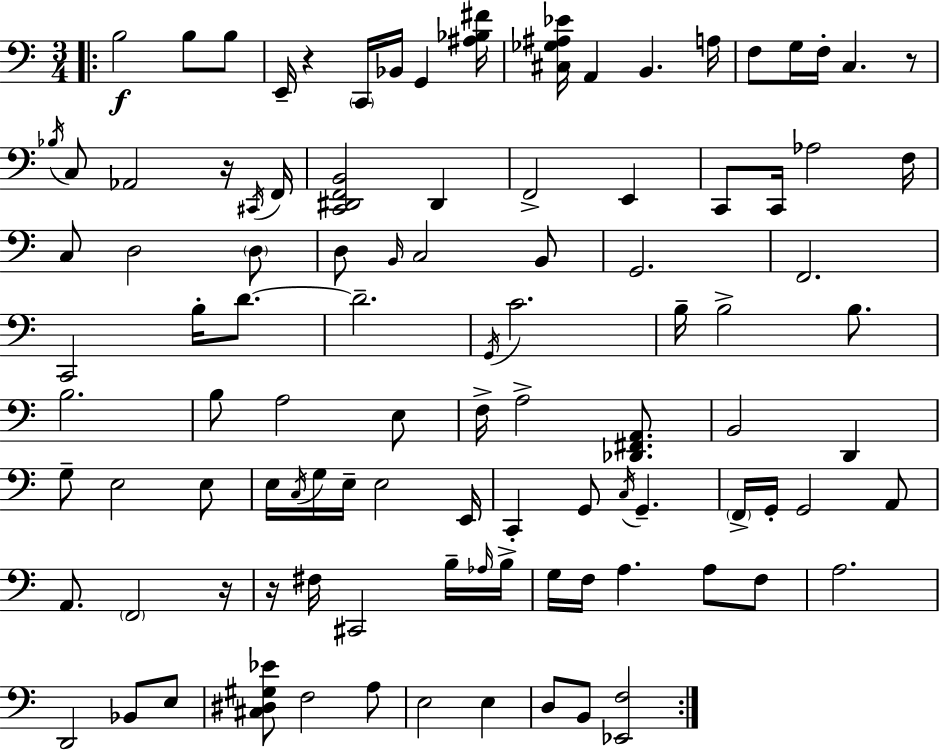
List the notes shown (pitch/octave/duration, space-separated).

B3/h B3/e B3/e E2/s R/q C2/s Bb2/s G2/q [A#3,Bb3,F#4]/s [C#3,Gb3,A#3,Eb4]/s A2/q B2/q. A3/s F3/e G3/s F3/s C3/q. R/e {Bb3/s} C3/e Ab2/h R/s {C#2/s} F2/s [C2,D#2,F2,B2]/h D#2/q F2/h E2/q C2/e C2/s Ab3/h F3/s C3/e D3/h D3/e D3/e {B2/s} C3/h B2/e G2/h. F2/h. C2/h B3/s D4/e. D4/h. {G2/s} C4/h. B3/s B3/h B3/e. B3/h. B3/e A3/h E3/e F3/s A3/h [Db2,F#2,A2]/e. B2/h D2/q G3/e E3/h E3/e E3/s {C3/s} G3/s E3/s E3/h E2/s C2/q G2/e {C3/s} G2/q. F2/s G2/s G2/h A2/e A2/e. F2/h R/s R/s F#3/s C#2/h B3/s {Ab3/s} B3/s G3/s F3/s A3/q. A3/e F3/e A3/h. D2/h Bb2/e E3/e [C#3,D#3,G#3,Eb4]/e F3/h A3/e E3/h E3/q D3/e B2/e [Eb2,F3]/h